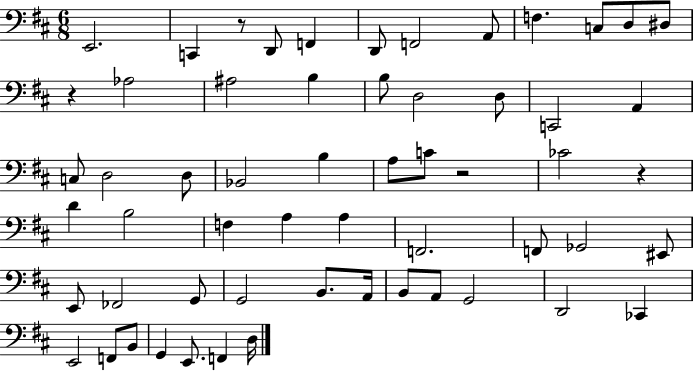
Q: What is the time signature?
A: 6/8